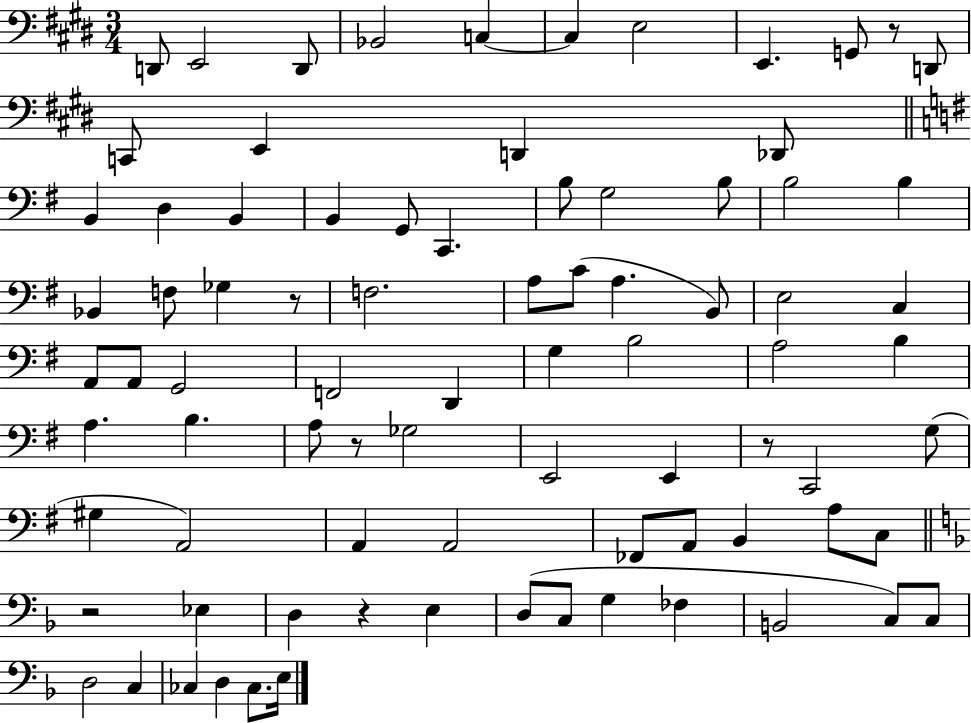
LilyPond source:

{
  \clef bass
  \numericTimeSignature
  \time 3/4
  \key e \major
  d,8 e,2 d,8 | bes,2 c4~ | c4 e2 | e,4. g,8 r8 d,8 | \break c,8 e,4 d,4 des,8 | \bar "||" \break \key g \major b,4 d4 b,4 | b,4 g,8 c,4. | b8 g2 b8 | b2 b4 | \break bes,4 f8 ges4 r8 | f2. | a8 c'8( a4. b,8) | e2 c4 | \break a,8 a,8 g,2 | f,2 d,4 | g4 b2 | a2 b4 | \break a4. b4. | a8 r8 ges2 | e,2 e,4 | r8 c,2 g8( | \break gis4 a,2) | a,4 a,2 | fes,8 a,8 b,4 a8 c8 | \bar "||" \break \key f \major r2 ees4 | d4 r4 e4 | d8( c8 g4 fes4 | b,2 c8) c8 | \break d2 c4 | ces4 d4 ces8. e16 | \bar "|."
}